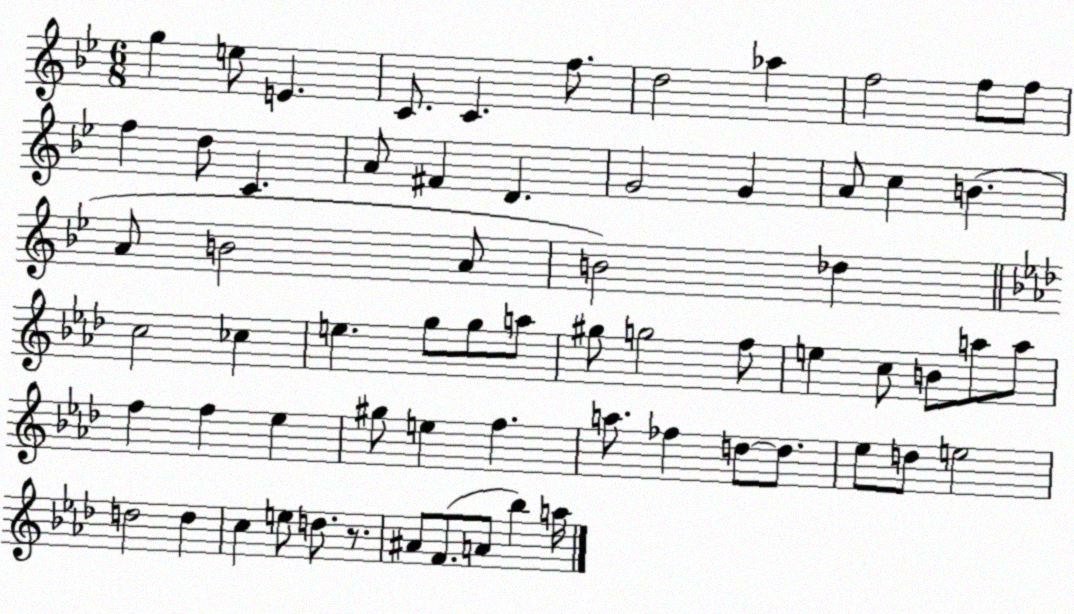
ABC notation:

X:1
T:
M:6/8
L:1/8
K:Bb
g2 =e =E3 | C3/2 C3 f3/2 | d4 _a2 | f4 f f |
f2 d C3 | A ^F2 D3 | G4 G2 | A c2 (=B3 |
A =B4 A | =B4) _d2 ||
K:Fm
c4 _c2 | =e3 g g =a | ^g =g4 f | =e2 c =B =a =a |
f2 f2 e2 | ^g =e2 f3 | =a3/2 _f2 =d- =d3/2 | e =d =e4 |
=d4 =d2 | c2 =e =d3/2 z3/2 | ^A (F3/2 =A b2) =a/2 |]